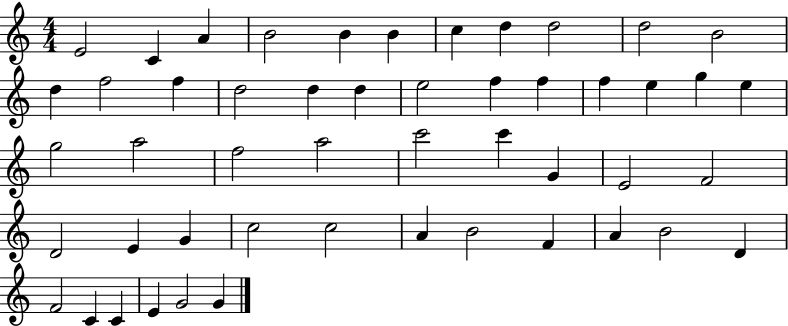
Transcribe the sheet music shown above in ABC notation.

X:1
T:
M:4/4
L:1/8
K:C
E4 C2 A2 | B4 B2 B2 | c2 d2 d4 | d4 B4 |
d2 f4 f2 | d4 d2 d2 | e4 f2 f2 | f2 e2 g2 e2 |
g4 a4 | f4 a4 | c'4 c'2 G2 | E4 F4 |
D4 E2 G2 | c4 c4 | A2 B4 F2 | A2 B4 D2 |
F4 C2 C2 | E2 G4 G2 |]